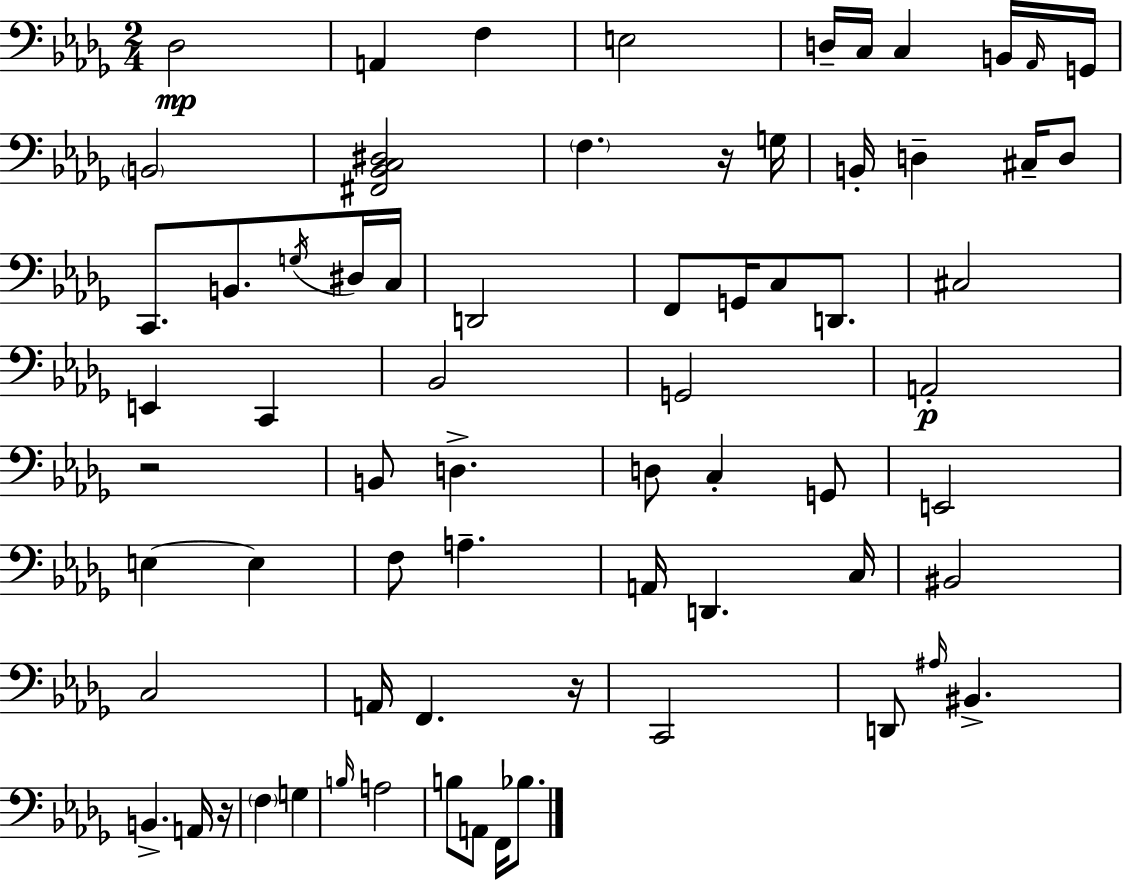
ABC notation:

X:1
T:
M:2/4
L:1/8
K:Bbm clef=bass
!mp!D,4 | =A,,2 F,2 | =E,4 | !tenuto!=D,/2 C,/2 C,2 =B,,/2 {A,,/2} =G,,/2 |
=B,,4 | [^F,,B,,C,^D,]4 | F,3 z/2 =G,/2 | .=B,,/2 !tenuto!=D,2 !tenuto!^C,/2 =D, |
C,,3/2 =B,,3/2 {/=G,/2} ^D,/2 C,/2 | =D,,4 | F,, =G,,/2 C, =D,,3/2 | ^C,4 |
=E,,2 C,,2 | B,,4 | =G,,4 | !p!.=A,,4 |
z4 | =B,, !accent!=D,3 | =D, .C,2 =G,, | =E,,4 |
=E,2- =E,2 | F, !tenuto!=A,3 | =A,,/2 =D,,3 C,/2 | ^B,,4 |
C,4 | =A,,/2 F,,3 z/2 | C,,4 | =D,, {^A,/2} !accent!^B,,3 |
!accent!=B,,3 =A,,/2 z/2 | F,2 =G,2 | {=B,/2} =A,4 | =B, =A,, F,,/2 _B,3/2 |]